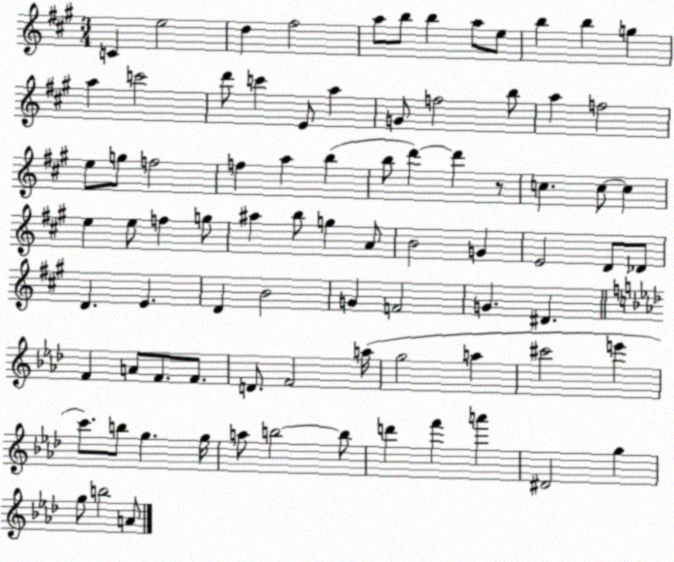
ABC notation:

X:1
T:
M:3/4
L:1/8
K:A
=C2 e4 | d2 f4 | a b b2 a e | b2 b2 =g2 |
a2 =c'4 | d' =c'2 E a2 | =G =f4 b | a2 =f4 |
e =g =f4 | =f2 a2 (b2 | b d'2-) d'2 z | =c3 =c- =c2 |
e2 e =f2 =g | ^a2 b =g2 =A | B4 =G2 | E4 D _D |
D3 E3 | D2 B4 | =G2 =F4 | =G3 ^D3 ||
K:Ab
F2 =A F3/2 F3/2 | =D3/2 F4 (=a/2 | g4 =a2 | ^c'4 =e'2 |
c'3/2) =b g3 g/2 | =a =b4- =b | =d'2 f'2 =a'2 | ^D4 g2 |
g =b4 =A |]